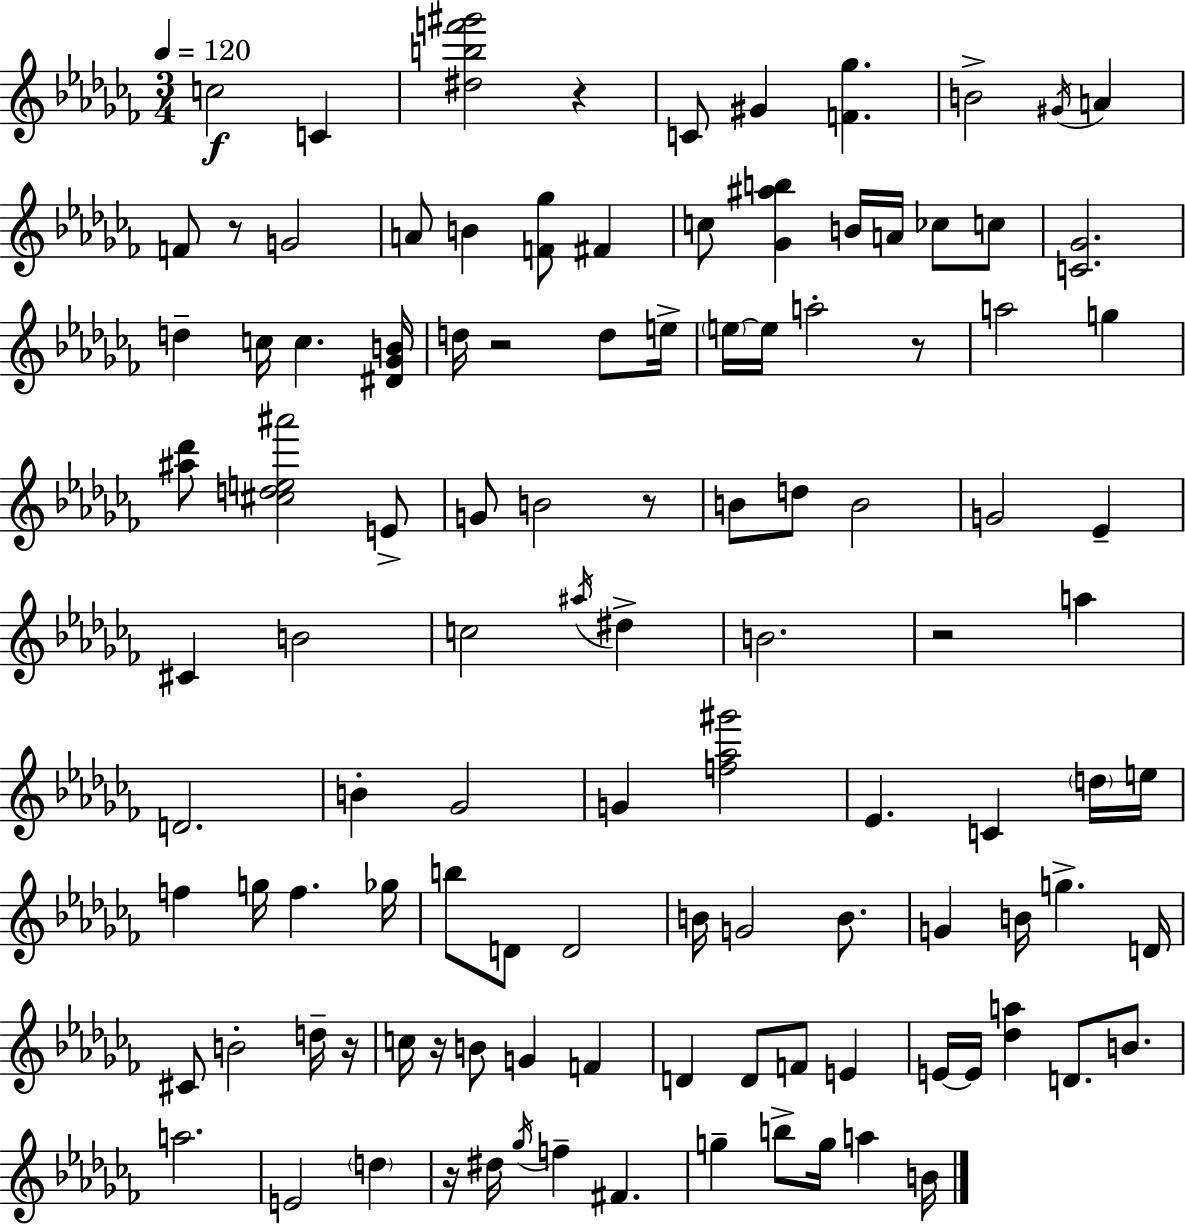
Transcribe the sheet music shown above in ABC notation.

X:1
T:
M:3/4
L:1/8
Q:1/4=120
K:Abm
!f!=c4 =C2 | [^d=b=f'^g']4 z2 | =C ^G2 [=F_g]3 | !accent!=B4 {/^G/2} =A2 |
=F z =G4 | =A =B2 [=Fg] ^F2 | =c [G^a=b]2 =B/2 =A/2 _c =c | [=CG]6 |
!tenuto!=d2 =c/2 =c3 [^DG=B]/2 | =d/2 z4 =d !accent!=e/2 | =e/2- =e/2 .=a4 z | =a4 =g2 |
[^ad'] [^c=d=e^a']4 !accent!=E | =G =B4 z | =B =d =B4 | =G4 !tenuto!E2 |
^C2 =B4 | =c4 {/^a/2} !accent!^d2 | =B6 | z4 =a2 |
=D6 | .=B2 G4 | =G2 [=fa^g']4 | E3 =C2 =d/2 =e/2 |
=f2 =g/2 =f3 _g/2 | =b =D =D4 | =B/2 =G4 =B3/2 | =G2 =B/2 !accent!=g3 =D/2 |
^C .=B4 !tenuto!=d/2 z/2 | =c/2 z/2 =B =G2 =F2 | =D2 =D =F =E2 | =E/2- =E/2 [d=a]2 =D3/2 =B3/2 |
=a6 | =E4 =d2 | z/2 ^d/2 {/g/2} !tenuto!=f2 ^F3 | !tenuto!=g2 !accent!=b =g/2 =a2 =B/2 |]